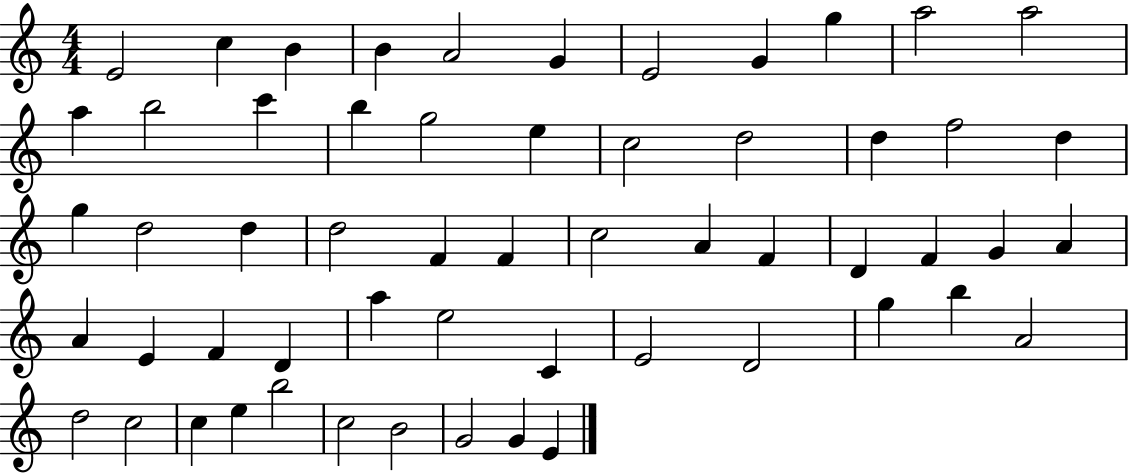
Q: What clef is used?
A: treble